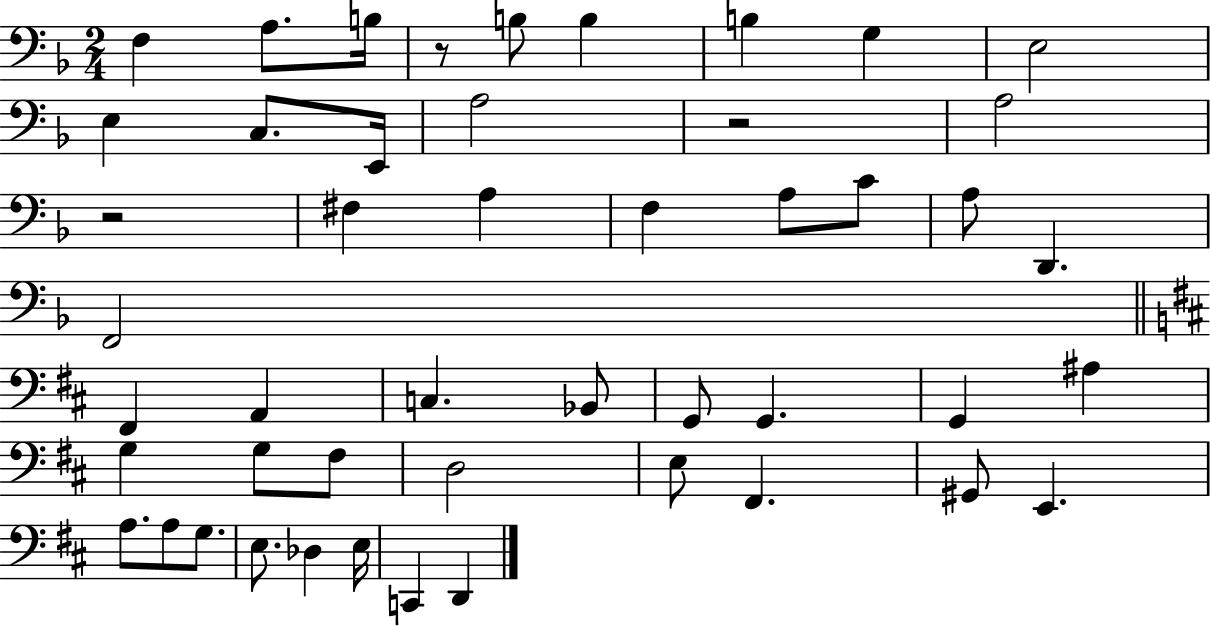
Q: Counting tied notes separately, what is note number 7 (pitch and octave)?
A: G3